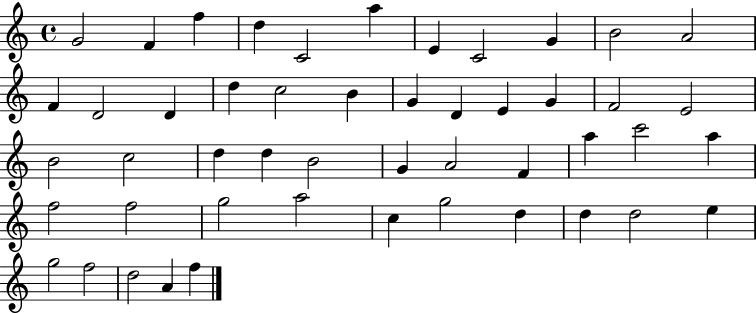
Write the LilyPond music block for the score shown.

{
  \clef treble
  \time 4/4
  \defaultTimeSignature
  \key c \major
  g'2 f'4 f''4 | d''4 c'2 a''4 | e'4 c'2 g'4 | b'2 a'2 | \break f'4 d'2 d'4 | d''4 c''2 b'4 | g'4 d'4 e'4 g'4 | f'2 e'2 | \break b'2 c''2 | d''4 d''4 b'2 | g'4 a'2 f'4 | a''4 c'''2 a''4 | \break f''2 f''2 | g''2 a''2 | c''4 g''2 d''4 | d''4 d''2 e''4 | \break g''2 f''2 | d''2 a'4 f''4 | \bar "|."
}